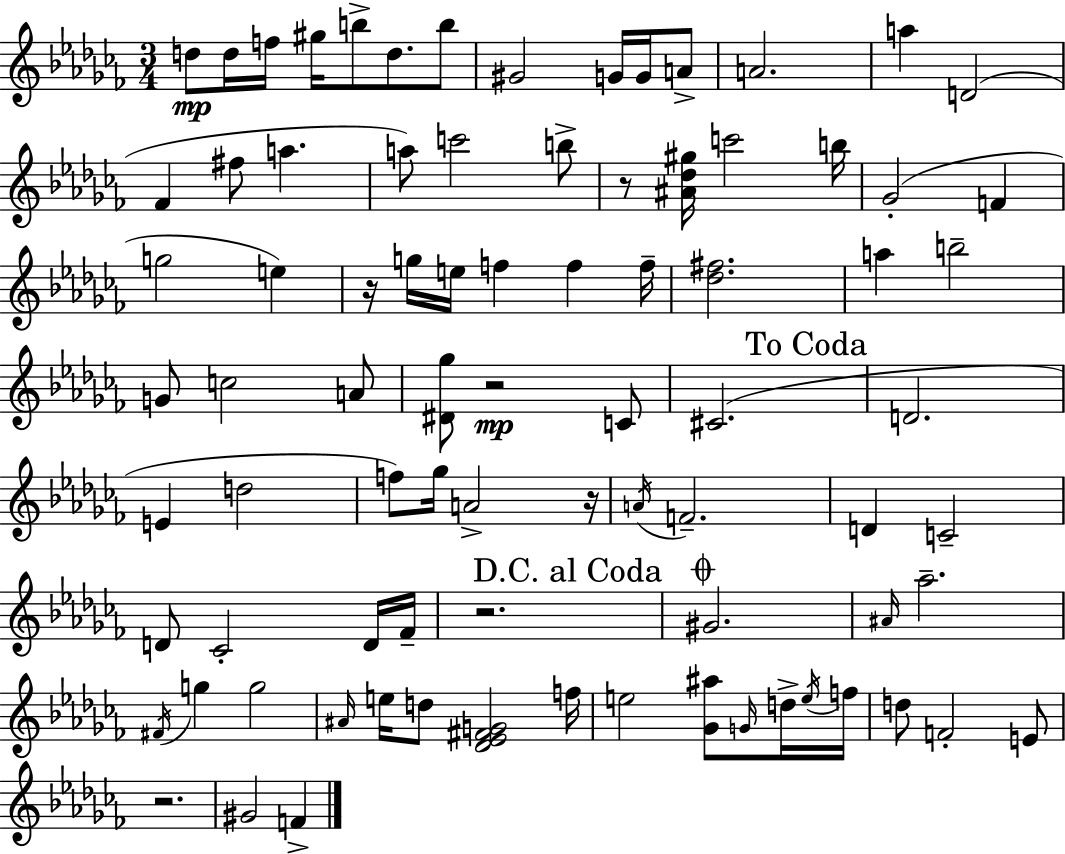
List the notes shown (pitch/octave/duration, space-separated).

D5/e D5/s F5/s G#5/s B5/e D5/e. B5/e G#4/h G4/s G4/s A4/e A4/h. A5/q D4/h Fb4/q F#5/e A5/q. A5/e C6/h B5/e R/e [A#4,Db5,G#5]/s C6/h B5/s Gb4/h F4/q G5/h E5/q R/s G5/s E5/s F5/q F5/q F5/s [Db5,F#5]/h. A5/q B5/h G4/e C5/h A4/e [D#4,Gb5]/e R/h C4/e C#4/h. D4/h. E4/q D5/h F5/e Gb5/s A4/h R/s {A4/s} F4/h. D4/q C4/h D4/e Cb4/h D4/s Fb4/s R/h. G#4/h. {A#4/s} Ab5/h. {F#4/s} G5/q G5/h {A#4/s} E5/s D5/e [Db4,Eb4,F#4,G4]/h F5/s E5/h [Gb4,A#5]/e {G4/s} D5/s {E5/s} F5/s D5/e F4/h E4/e R/h. G#4/h F4/q